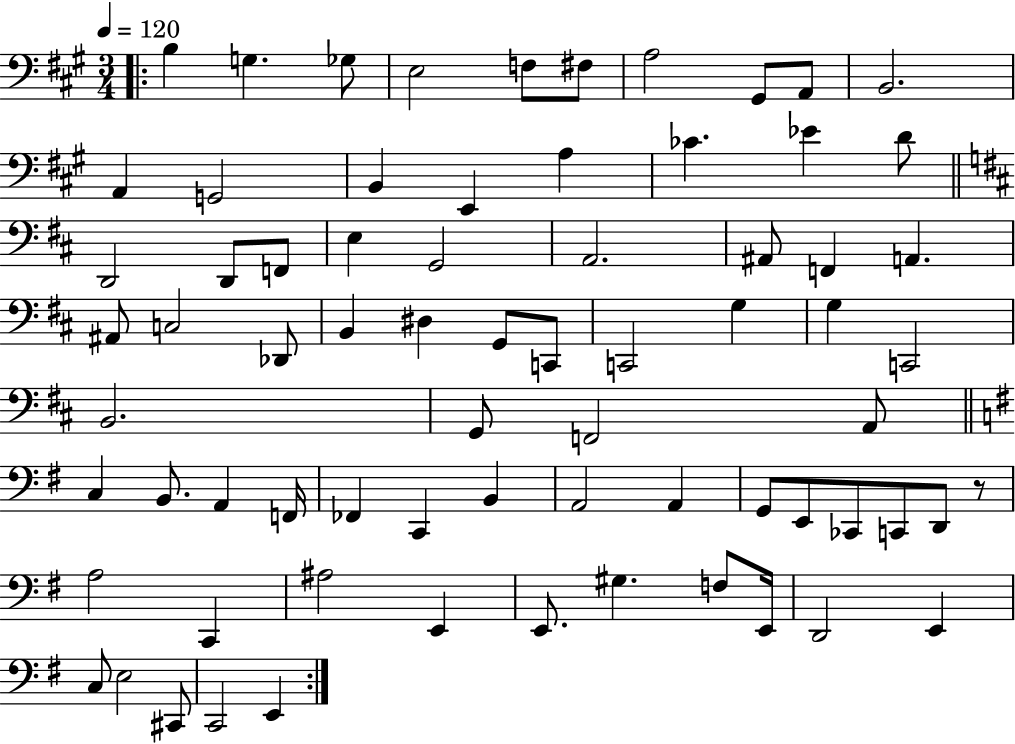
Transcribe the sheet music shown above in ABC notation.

X:1
T:
M:3/4
L:1/8
Q:1/4=120
K:A clef=bass
|: B,2 =G,3 _G, | E,4 =F, ^F, | A,4 G,, A,, | B,,6 |
A,,2 =G,,4 | B,,2 E,,2 A,2 | _C3 _E2 D ||
K:D clef=bass
D,,4 D,, =F,, | E,2 G,,4 | A,,6 | ^A,, =F,,2 =A,,3 |
^A,, =C,4 _D,, | B,,2 ^D,2 G,, =C,, | =C,,4 G,2 | G,2 =C,,4 |
B,,6 | G,, =F,,4 A,, ||
K:Em clef=bass
C,2 B,,3/2 A,,2 =F,,/2 | _F,,2 C,,2 B,,2 | A,,4 A,,2 | G,, E,, _C,, =C,, D,, z |
A,4 C,,2 | ^A,4 E,,2 | E,,3/2 ^G,3 =F, E,,/2 | D,,4 E,,2 |
C, E,4 ^C,, | C,,4 E,,2 :|